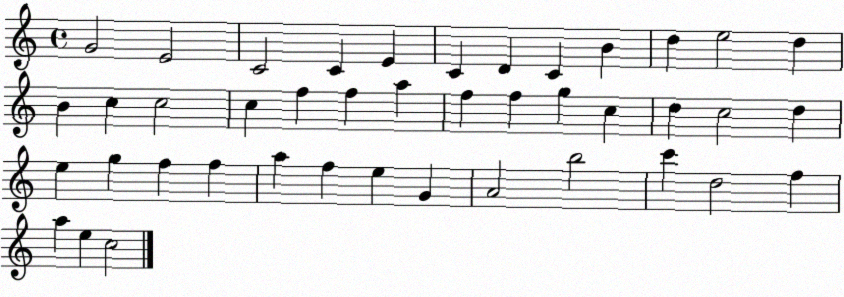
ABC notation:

X:1
T:
M:C
L:1/8
K:C
G4 E4 | C4 C2 E2 | C2 D2 C2 B2 | d2 e4 d2 |
B2 c2 c4 | c2 f2 f2 a2 | f2 f2 g2 c2 | d2 c4 d2 |
e2 g2 f2 f2 | a2 f2 e2 G2 | A4 b4 | c'2 d4 f2 |
a2 e2 c4 |]